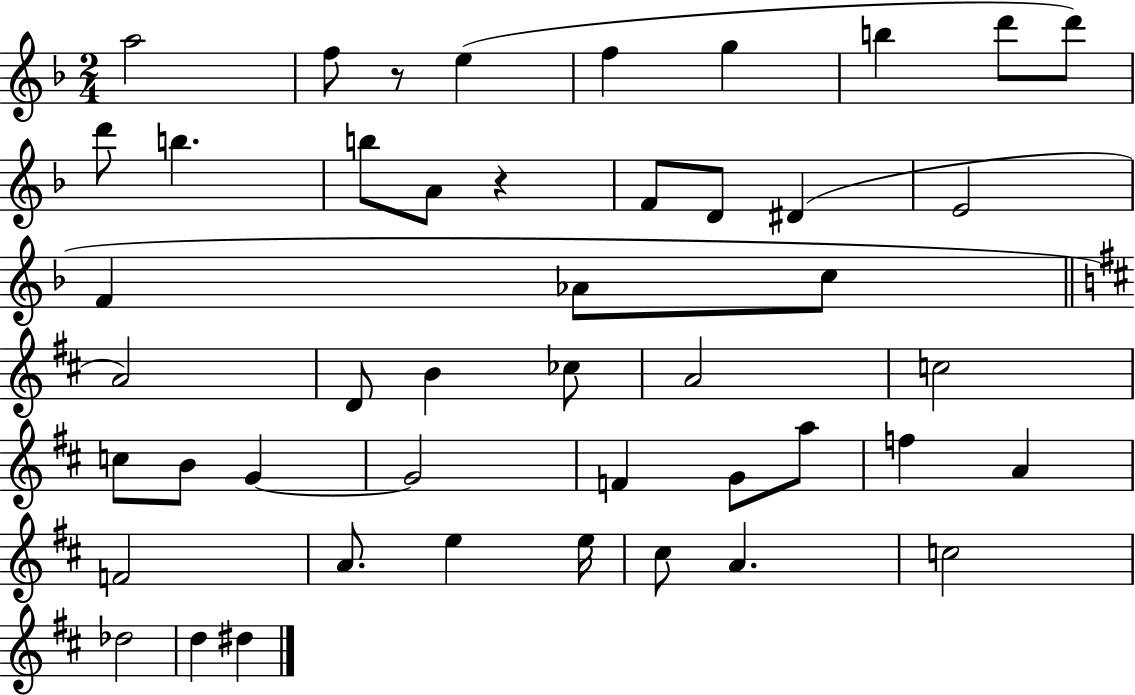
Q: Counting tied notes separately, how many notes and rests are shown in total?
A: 46